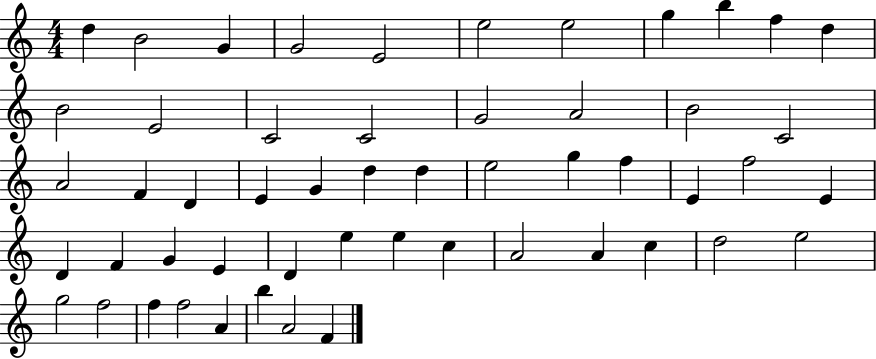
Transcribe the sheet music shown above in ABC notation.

X:1
T:
M:4/4
L:1/8
K:C
d2 B4 G2 | G4 E4 | e4 e4 | g2 b2 f2 d2 |
B4 E4 | C4 C4 | G4 A4 | B4 C4 |
A4 F2 D2 | E2 G2 d2 d2 | e4 g2 f2 | E2 f4 E2 |
D2 F2 G2 E2 | D2 e2 e2 c2 | A4 A2 c2 | d4 e4 |
g4 f4 | f2 f4 A2 | b2 A4 F2 |]